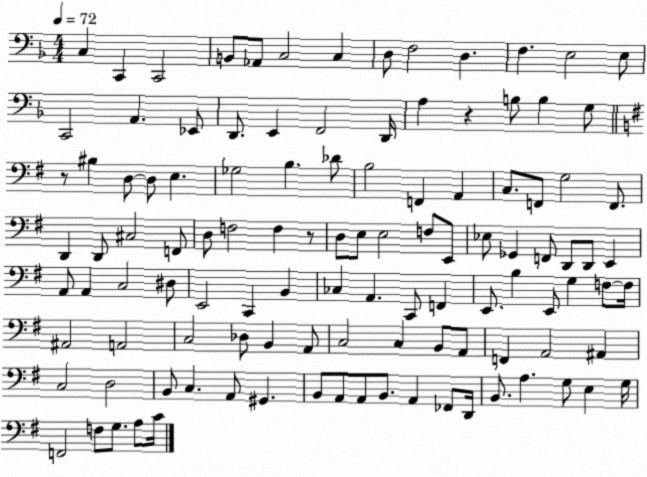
X:1
T:
M:4/4
L:1/8
Q:1/4=72
K:F clef=bass
C,2 C,,2 C,,4 | =B,, _A,, C,4 C,2 | D, F,4 D,3 | F,3 E,4 E, |
C,,4 A,,3 _E,, | D,,3/2 E,,2 F,,4 D,,/2 | A,2 z2 =B, =B,2 G, ||
K:Em clef=bass
z ^B,2 D,- D, E,3 | _G,4 B,3 _D | B,4 =F,,2 A,,2 | C,3/2 =F,, G,4 =F,,3/2 |
D,,2 D,, ^C,4 =F,, | D, =F,4 =F,2 z | D, E, E,4 =F, E,, | _E, _G,,2 =F,, D,, D,, =E,,2 |
A,, A,,2 C,4 ^D, | E,,4 C,,2 B,,2 | _C,2 A,,3 =C,, =F,,2 | E,,3/2 B,2 E,, G,2 =F,- =F,/2 |
^A,,4 =A,,4 | C,4 _D, B,,2 A,, | C,4 C,2 B,, A,, | =F,,2 A,,4 ^A,,2 |
C,4 D,4 | B,, C,3 A,, ^G,,3 | B,, A,, A,, B,,3/2 A,,2 _F,, D,,/2 | B,,3/2 A,3 G, E,2 G,/2 |
=F,,4 =F, G,3/2 A, C/2 |]